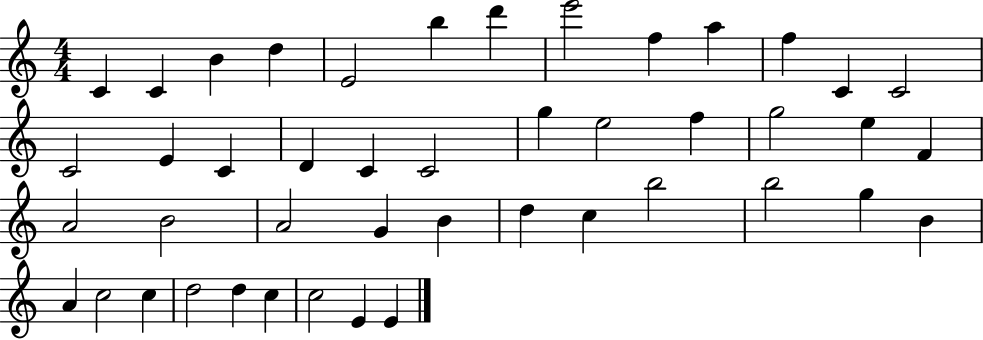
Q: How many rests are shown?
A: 0